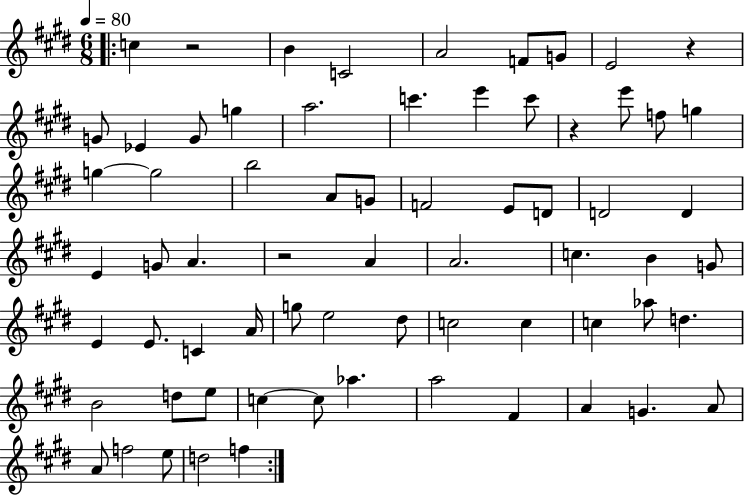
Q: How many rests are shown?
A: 4